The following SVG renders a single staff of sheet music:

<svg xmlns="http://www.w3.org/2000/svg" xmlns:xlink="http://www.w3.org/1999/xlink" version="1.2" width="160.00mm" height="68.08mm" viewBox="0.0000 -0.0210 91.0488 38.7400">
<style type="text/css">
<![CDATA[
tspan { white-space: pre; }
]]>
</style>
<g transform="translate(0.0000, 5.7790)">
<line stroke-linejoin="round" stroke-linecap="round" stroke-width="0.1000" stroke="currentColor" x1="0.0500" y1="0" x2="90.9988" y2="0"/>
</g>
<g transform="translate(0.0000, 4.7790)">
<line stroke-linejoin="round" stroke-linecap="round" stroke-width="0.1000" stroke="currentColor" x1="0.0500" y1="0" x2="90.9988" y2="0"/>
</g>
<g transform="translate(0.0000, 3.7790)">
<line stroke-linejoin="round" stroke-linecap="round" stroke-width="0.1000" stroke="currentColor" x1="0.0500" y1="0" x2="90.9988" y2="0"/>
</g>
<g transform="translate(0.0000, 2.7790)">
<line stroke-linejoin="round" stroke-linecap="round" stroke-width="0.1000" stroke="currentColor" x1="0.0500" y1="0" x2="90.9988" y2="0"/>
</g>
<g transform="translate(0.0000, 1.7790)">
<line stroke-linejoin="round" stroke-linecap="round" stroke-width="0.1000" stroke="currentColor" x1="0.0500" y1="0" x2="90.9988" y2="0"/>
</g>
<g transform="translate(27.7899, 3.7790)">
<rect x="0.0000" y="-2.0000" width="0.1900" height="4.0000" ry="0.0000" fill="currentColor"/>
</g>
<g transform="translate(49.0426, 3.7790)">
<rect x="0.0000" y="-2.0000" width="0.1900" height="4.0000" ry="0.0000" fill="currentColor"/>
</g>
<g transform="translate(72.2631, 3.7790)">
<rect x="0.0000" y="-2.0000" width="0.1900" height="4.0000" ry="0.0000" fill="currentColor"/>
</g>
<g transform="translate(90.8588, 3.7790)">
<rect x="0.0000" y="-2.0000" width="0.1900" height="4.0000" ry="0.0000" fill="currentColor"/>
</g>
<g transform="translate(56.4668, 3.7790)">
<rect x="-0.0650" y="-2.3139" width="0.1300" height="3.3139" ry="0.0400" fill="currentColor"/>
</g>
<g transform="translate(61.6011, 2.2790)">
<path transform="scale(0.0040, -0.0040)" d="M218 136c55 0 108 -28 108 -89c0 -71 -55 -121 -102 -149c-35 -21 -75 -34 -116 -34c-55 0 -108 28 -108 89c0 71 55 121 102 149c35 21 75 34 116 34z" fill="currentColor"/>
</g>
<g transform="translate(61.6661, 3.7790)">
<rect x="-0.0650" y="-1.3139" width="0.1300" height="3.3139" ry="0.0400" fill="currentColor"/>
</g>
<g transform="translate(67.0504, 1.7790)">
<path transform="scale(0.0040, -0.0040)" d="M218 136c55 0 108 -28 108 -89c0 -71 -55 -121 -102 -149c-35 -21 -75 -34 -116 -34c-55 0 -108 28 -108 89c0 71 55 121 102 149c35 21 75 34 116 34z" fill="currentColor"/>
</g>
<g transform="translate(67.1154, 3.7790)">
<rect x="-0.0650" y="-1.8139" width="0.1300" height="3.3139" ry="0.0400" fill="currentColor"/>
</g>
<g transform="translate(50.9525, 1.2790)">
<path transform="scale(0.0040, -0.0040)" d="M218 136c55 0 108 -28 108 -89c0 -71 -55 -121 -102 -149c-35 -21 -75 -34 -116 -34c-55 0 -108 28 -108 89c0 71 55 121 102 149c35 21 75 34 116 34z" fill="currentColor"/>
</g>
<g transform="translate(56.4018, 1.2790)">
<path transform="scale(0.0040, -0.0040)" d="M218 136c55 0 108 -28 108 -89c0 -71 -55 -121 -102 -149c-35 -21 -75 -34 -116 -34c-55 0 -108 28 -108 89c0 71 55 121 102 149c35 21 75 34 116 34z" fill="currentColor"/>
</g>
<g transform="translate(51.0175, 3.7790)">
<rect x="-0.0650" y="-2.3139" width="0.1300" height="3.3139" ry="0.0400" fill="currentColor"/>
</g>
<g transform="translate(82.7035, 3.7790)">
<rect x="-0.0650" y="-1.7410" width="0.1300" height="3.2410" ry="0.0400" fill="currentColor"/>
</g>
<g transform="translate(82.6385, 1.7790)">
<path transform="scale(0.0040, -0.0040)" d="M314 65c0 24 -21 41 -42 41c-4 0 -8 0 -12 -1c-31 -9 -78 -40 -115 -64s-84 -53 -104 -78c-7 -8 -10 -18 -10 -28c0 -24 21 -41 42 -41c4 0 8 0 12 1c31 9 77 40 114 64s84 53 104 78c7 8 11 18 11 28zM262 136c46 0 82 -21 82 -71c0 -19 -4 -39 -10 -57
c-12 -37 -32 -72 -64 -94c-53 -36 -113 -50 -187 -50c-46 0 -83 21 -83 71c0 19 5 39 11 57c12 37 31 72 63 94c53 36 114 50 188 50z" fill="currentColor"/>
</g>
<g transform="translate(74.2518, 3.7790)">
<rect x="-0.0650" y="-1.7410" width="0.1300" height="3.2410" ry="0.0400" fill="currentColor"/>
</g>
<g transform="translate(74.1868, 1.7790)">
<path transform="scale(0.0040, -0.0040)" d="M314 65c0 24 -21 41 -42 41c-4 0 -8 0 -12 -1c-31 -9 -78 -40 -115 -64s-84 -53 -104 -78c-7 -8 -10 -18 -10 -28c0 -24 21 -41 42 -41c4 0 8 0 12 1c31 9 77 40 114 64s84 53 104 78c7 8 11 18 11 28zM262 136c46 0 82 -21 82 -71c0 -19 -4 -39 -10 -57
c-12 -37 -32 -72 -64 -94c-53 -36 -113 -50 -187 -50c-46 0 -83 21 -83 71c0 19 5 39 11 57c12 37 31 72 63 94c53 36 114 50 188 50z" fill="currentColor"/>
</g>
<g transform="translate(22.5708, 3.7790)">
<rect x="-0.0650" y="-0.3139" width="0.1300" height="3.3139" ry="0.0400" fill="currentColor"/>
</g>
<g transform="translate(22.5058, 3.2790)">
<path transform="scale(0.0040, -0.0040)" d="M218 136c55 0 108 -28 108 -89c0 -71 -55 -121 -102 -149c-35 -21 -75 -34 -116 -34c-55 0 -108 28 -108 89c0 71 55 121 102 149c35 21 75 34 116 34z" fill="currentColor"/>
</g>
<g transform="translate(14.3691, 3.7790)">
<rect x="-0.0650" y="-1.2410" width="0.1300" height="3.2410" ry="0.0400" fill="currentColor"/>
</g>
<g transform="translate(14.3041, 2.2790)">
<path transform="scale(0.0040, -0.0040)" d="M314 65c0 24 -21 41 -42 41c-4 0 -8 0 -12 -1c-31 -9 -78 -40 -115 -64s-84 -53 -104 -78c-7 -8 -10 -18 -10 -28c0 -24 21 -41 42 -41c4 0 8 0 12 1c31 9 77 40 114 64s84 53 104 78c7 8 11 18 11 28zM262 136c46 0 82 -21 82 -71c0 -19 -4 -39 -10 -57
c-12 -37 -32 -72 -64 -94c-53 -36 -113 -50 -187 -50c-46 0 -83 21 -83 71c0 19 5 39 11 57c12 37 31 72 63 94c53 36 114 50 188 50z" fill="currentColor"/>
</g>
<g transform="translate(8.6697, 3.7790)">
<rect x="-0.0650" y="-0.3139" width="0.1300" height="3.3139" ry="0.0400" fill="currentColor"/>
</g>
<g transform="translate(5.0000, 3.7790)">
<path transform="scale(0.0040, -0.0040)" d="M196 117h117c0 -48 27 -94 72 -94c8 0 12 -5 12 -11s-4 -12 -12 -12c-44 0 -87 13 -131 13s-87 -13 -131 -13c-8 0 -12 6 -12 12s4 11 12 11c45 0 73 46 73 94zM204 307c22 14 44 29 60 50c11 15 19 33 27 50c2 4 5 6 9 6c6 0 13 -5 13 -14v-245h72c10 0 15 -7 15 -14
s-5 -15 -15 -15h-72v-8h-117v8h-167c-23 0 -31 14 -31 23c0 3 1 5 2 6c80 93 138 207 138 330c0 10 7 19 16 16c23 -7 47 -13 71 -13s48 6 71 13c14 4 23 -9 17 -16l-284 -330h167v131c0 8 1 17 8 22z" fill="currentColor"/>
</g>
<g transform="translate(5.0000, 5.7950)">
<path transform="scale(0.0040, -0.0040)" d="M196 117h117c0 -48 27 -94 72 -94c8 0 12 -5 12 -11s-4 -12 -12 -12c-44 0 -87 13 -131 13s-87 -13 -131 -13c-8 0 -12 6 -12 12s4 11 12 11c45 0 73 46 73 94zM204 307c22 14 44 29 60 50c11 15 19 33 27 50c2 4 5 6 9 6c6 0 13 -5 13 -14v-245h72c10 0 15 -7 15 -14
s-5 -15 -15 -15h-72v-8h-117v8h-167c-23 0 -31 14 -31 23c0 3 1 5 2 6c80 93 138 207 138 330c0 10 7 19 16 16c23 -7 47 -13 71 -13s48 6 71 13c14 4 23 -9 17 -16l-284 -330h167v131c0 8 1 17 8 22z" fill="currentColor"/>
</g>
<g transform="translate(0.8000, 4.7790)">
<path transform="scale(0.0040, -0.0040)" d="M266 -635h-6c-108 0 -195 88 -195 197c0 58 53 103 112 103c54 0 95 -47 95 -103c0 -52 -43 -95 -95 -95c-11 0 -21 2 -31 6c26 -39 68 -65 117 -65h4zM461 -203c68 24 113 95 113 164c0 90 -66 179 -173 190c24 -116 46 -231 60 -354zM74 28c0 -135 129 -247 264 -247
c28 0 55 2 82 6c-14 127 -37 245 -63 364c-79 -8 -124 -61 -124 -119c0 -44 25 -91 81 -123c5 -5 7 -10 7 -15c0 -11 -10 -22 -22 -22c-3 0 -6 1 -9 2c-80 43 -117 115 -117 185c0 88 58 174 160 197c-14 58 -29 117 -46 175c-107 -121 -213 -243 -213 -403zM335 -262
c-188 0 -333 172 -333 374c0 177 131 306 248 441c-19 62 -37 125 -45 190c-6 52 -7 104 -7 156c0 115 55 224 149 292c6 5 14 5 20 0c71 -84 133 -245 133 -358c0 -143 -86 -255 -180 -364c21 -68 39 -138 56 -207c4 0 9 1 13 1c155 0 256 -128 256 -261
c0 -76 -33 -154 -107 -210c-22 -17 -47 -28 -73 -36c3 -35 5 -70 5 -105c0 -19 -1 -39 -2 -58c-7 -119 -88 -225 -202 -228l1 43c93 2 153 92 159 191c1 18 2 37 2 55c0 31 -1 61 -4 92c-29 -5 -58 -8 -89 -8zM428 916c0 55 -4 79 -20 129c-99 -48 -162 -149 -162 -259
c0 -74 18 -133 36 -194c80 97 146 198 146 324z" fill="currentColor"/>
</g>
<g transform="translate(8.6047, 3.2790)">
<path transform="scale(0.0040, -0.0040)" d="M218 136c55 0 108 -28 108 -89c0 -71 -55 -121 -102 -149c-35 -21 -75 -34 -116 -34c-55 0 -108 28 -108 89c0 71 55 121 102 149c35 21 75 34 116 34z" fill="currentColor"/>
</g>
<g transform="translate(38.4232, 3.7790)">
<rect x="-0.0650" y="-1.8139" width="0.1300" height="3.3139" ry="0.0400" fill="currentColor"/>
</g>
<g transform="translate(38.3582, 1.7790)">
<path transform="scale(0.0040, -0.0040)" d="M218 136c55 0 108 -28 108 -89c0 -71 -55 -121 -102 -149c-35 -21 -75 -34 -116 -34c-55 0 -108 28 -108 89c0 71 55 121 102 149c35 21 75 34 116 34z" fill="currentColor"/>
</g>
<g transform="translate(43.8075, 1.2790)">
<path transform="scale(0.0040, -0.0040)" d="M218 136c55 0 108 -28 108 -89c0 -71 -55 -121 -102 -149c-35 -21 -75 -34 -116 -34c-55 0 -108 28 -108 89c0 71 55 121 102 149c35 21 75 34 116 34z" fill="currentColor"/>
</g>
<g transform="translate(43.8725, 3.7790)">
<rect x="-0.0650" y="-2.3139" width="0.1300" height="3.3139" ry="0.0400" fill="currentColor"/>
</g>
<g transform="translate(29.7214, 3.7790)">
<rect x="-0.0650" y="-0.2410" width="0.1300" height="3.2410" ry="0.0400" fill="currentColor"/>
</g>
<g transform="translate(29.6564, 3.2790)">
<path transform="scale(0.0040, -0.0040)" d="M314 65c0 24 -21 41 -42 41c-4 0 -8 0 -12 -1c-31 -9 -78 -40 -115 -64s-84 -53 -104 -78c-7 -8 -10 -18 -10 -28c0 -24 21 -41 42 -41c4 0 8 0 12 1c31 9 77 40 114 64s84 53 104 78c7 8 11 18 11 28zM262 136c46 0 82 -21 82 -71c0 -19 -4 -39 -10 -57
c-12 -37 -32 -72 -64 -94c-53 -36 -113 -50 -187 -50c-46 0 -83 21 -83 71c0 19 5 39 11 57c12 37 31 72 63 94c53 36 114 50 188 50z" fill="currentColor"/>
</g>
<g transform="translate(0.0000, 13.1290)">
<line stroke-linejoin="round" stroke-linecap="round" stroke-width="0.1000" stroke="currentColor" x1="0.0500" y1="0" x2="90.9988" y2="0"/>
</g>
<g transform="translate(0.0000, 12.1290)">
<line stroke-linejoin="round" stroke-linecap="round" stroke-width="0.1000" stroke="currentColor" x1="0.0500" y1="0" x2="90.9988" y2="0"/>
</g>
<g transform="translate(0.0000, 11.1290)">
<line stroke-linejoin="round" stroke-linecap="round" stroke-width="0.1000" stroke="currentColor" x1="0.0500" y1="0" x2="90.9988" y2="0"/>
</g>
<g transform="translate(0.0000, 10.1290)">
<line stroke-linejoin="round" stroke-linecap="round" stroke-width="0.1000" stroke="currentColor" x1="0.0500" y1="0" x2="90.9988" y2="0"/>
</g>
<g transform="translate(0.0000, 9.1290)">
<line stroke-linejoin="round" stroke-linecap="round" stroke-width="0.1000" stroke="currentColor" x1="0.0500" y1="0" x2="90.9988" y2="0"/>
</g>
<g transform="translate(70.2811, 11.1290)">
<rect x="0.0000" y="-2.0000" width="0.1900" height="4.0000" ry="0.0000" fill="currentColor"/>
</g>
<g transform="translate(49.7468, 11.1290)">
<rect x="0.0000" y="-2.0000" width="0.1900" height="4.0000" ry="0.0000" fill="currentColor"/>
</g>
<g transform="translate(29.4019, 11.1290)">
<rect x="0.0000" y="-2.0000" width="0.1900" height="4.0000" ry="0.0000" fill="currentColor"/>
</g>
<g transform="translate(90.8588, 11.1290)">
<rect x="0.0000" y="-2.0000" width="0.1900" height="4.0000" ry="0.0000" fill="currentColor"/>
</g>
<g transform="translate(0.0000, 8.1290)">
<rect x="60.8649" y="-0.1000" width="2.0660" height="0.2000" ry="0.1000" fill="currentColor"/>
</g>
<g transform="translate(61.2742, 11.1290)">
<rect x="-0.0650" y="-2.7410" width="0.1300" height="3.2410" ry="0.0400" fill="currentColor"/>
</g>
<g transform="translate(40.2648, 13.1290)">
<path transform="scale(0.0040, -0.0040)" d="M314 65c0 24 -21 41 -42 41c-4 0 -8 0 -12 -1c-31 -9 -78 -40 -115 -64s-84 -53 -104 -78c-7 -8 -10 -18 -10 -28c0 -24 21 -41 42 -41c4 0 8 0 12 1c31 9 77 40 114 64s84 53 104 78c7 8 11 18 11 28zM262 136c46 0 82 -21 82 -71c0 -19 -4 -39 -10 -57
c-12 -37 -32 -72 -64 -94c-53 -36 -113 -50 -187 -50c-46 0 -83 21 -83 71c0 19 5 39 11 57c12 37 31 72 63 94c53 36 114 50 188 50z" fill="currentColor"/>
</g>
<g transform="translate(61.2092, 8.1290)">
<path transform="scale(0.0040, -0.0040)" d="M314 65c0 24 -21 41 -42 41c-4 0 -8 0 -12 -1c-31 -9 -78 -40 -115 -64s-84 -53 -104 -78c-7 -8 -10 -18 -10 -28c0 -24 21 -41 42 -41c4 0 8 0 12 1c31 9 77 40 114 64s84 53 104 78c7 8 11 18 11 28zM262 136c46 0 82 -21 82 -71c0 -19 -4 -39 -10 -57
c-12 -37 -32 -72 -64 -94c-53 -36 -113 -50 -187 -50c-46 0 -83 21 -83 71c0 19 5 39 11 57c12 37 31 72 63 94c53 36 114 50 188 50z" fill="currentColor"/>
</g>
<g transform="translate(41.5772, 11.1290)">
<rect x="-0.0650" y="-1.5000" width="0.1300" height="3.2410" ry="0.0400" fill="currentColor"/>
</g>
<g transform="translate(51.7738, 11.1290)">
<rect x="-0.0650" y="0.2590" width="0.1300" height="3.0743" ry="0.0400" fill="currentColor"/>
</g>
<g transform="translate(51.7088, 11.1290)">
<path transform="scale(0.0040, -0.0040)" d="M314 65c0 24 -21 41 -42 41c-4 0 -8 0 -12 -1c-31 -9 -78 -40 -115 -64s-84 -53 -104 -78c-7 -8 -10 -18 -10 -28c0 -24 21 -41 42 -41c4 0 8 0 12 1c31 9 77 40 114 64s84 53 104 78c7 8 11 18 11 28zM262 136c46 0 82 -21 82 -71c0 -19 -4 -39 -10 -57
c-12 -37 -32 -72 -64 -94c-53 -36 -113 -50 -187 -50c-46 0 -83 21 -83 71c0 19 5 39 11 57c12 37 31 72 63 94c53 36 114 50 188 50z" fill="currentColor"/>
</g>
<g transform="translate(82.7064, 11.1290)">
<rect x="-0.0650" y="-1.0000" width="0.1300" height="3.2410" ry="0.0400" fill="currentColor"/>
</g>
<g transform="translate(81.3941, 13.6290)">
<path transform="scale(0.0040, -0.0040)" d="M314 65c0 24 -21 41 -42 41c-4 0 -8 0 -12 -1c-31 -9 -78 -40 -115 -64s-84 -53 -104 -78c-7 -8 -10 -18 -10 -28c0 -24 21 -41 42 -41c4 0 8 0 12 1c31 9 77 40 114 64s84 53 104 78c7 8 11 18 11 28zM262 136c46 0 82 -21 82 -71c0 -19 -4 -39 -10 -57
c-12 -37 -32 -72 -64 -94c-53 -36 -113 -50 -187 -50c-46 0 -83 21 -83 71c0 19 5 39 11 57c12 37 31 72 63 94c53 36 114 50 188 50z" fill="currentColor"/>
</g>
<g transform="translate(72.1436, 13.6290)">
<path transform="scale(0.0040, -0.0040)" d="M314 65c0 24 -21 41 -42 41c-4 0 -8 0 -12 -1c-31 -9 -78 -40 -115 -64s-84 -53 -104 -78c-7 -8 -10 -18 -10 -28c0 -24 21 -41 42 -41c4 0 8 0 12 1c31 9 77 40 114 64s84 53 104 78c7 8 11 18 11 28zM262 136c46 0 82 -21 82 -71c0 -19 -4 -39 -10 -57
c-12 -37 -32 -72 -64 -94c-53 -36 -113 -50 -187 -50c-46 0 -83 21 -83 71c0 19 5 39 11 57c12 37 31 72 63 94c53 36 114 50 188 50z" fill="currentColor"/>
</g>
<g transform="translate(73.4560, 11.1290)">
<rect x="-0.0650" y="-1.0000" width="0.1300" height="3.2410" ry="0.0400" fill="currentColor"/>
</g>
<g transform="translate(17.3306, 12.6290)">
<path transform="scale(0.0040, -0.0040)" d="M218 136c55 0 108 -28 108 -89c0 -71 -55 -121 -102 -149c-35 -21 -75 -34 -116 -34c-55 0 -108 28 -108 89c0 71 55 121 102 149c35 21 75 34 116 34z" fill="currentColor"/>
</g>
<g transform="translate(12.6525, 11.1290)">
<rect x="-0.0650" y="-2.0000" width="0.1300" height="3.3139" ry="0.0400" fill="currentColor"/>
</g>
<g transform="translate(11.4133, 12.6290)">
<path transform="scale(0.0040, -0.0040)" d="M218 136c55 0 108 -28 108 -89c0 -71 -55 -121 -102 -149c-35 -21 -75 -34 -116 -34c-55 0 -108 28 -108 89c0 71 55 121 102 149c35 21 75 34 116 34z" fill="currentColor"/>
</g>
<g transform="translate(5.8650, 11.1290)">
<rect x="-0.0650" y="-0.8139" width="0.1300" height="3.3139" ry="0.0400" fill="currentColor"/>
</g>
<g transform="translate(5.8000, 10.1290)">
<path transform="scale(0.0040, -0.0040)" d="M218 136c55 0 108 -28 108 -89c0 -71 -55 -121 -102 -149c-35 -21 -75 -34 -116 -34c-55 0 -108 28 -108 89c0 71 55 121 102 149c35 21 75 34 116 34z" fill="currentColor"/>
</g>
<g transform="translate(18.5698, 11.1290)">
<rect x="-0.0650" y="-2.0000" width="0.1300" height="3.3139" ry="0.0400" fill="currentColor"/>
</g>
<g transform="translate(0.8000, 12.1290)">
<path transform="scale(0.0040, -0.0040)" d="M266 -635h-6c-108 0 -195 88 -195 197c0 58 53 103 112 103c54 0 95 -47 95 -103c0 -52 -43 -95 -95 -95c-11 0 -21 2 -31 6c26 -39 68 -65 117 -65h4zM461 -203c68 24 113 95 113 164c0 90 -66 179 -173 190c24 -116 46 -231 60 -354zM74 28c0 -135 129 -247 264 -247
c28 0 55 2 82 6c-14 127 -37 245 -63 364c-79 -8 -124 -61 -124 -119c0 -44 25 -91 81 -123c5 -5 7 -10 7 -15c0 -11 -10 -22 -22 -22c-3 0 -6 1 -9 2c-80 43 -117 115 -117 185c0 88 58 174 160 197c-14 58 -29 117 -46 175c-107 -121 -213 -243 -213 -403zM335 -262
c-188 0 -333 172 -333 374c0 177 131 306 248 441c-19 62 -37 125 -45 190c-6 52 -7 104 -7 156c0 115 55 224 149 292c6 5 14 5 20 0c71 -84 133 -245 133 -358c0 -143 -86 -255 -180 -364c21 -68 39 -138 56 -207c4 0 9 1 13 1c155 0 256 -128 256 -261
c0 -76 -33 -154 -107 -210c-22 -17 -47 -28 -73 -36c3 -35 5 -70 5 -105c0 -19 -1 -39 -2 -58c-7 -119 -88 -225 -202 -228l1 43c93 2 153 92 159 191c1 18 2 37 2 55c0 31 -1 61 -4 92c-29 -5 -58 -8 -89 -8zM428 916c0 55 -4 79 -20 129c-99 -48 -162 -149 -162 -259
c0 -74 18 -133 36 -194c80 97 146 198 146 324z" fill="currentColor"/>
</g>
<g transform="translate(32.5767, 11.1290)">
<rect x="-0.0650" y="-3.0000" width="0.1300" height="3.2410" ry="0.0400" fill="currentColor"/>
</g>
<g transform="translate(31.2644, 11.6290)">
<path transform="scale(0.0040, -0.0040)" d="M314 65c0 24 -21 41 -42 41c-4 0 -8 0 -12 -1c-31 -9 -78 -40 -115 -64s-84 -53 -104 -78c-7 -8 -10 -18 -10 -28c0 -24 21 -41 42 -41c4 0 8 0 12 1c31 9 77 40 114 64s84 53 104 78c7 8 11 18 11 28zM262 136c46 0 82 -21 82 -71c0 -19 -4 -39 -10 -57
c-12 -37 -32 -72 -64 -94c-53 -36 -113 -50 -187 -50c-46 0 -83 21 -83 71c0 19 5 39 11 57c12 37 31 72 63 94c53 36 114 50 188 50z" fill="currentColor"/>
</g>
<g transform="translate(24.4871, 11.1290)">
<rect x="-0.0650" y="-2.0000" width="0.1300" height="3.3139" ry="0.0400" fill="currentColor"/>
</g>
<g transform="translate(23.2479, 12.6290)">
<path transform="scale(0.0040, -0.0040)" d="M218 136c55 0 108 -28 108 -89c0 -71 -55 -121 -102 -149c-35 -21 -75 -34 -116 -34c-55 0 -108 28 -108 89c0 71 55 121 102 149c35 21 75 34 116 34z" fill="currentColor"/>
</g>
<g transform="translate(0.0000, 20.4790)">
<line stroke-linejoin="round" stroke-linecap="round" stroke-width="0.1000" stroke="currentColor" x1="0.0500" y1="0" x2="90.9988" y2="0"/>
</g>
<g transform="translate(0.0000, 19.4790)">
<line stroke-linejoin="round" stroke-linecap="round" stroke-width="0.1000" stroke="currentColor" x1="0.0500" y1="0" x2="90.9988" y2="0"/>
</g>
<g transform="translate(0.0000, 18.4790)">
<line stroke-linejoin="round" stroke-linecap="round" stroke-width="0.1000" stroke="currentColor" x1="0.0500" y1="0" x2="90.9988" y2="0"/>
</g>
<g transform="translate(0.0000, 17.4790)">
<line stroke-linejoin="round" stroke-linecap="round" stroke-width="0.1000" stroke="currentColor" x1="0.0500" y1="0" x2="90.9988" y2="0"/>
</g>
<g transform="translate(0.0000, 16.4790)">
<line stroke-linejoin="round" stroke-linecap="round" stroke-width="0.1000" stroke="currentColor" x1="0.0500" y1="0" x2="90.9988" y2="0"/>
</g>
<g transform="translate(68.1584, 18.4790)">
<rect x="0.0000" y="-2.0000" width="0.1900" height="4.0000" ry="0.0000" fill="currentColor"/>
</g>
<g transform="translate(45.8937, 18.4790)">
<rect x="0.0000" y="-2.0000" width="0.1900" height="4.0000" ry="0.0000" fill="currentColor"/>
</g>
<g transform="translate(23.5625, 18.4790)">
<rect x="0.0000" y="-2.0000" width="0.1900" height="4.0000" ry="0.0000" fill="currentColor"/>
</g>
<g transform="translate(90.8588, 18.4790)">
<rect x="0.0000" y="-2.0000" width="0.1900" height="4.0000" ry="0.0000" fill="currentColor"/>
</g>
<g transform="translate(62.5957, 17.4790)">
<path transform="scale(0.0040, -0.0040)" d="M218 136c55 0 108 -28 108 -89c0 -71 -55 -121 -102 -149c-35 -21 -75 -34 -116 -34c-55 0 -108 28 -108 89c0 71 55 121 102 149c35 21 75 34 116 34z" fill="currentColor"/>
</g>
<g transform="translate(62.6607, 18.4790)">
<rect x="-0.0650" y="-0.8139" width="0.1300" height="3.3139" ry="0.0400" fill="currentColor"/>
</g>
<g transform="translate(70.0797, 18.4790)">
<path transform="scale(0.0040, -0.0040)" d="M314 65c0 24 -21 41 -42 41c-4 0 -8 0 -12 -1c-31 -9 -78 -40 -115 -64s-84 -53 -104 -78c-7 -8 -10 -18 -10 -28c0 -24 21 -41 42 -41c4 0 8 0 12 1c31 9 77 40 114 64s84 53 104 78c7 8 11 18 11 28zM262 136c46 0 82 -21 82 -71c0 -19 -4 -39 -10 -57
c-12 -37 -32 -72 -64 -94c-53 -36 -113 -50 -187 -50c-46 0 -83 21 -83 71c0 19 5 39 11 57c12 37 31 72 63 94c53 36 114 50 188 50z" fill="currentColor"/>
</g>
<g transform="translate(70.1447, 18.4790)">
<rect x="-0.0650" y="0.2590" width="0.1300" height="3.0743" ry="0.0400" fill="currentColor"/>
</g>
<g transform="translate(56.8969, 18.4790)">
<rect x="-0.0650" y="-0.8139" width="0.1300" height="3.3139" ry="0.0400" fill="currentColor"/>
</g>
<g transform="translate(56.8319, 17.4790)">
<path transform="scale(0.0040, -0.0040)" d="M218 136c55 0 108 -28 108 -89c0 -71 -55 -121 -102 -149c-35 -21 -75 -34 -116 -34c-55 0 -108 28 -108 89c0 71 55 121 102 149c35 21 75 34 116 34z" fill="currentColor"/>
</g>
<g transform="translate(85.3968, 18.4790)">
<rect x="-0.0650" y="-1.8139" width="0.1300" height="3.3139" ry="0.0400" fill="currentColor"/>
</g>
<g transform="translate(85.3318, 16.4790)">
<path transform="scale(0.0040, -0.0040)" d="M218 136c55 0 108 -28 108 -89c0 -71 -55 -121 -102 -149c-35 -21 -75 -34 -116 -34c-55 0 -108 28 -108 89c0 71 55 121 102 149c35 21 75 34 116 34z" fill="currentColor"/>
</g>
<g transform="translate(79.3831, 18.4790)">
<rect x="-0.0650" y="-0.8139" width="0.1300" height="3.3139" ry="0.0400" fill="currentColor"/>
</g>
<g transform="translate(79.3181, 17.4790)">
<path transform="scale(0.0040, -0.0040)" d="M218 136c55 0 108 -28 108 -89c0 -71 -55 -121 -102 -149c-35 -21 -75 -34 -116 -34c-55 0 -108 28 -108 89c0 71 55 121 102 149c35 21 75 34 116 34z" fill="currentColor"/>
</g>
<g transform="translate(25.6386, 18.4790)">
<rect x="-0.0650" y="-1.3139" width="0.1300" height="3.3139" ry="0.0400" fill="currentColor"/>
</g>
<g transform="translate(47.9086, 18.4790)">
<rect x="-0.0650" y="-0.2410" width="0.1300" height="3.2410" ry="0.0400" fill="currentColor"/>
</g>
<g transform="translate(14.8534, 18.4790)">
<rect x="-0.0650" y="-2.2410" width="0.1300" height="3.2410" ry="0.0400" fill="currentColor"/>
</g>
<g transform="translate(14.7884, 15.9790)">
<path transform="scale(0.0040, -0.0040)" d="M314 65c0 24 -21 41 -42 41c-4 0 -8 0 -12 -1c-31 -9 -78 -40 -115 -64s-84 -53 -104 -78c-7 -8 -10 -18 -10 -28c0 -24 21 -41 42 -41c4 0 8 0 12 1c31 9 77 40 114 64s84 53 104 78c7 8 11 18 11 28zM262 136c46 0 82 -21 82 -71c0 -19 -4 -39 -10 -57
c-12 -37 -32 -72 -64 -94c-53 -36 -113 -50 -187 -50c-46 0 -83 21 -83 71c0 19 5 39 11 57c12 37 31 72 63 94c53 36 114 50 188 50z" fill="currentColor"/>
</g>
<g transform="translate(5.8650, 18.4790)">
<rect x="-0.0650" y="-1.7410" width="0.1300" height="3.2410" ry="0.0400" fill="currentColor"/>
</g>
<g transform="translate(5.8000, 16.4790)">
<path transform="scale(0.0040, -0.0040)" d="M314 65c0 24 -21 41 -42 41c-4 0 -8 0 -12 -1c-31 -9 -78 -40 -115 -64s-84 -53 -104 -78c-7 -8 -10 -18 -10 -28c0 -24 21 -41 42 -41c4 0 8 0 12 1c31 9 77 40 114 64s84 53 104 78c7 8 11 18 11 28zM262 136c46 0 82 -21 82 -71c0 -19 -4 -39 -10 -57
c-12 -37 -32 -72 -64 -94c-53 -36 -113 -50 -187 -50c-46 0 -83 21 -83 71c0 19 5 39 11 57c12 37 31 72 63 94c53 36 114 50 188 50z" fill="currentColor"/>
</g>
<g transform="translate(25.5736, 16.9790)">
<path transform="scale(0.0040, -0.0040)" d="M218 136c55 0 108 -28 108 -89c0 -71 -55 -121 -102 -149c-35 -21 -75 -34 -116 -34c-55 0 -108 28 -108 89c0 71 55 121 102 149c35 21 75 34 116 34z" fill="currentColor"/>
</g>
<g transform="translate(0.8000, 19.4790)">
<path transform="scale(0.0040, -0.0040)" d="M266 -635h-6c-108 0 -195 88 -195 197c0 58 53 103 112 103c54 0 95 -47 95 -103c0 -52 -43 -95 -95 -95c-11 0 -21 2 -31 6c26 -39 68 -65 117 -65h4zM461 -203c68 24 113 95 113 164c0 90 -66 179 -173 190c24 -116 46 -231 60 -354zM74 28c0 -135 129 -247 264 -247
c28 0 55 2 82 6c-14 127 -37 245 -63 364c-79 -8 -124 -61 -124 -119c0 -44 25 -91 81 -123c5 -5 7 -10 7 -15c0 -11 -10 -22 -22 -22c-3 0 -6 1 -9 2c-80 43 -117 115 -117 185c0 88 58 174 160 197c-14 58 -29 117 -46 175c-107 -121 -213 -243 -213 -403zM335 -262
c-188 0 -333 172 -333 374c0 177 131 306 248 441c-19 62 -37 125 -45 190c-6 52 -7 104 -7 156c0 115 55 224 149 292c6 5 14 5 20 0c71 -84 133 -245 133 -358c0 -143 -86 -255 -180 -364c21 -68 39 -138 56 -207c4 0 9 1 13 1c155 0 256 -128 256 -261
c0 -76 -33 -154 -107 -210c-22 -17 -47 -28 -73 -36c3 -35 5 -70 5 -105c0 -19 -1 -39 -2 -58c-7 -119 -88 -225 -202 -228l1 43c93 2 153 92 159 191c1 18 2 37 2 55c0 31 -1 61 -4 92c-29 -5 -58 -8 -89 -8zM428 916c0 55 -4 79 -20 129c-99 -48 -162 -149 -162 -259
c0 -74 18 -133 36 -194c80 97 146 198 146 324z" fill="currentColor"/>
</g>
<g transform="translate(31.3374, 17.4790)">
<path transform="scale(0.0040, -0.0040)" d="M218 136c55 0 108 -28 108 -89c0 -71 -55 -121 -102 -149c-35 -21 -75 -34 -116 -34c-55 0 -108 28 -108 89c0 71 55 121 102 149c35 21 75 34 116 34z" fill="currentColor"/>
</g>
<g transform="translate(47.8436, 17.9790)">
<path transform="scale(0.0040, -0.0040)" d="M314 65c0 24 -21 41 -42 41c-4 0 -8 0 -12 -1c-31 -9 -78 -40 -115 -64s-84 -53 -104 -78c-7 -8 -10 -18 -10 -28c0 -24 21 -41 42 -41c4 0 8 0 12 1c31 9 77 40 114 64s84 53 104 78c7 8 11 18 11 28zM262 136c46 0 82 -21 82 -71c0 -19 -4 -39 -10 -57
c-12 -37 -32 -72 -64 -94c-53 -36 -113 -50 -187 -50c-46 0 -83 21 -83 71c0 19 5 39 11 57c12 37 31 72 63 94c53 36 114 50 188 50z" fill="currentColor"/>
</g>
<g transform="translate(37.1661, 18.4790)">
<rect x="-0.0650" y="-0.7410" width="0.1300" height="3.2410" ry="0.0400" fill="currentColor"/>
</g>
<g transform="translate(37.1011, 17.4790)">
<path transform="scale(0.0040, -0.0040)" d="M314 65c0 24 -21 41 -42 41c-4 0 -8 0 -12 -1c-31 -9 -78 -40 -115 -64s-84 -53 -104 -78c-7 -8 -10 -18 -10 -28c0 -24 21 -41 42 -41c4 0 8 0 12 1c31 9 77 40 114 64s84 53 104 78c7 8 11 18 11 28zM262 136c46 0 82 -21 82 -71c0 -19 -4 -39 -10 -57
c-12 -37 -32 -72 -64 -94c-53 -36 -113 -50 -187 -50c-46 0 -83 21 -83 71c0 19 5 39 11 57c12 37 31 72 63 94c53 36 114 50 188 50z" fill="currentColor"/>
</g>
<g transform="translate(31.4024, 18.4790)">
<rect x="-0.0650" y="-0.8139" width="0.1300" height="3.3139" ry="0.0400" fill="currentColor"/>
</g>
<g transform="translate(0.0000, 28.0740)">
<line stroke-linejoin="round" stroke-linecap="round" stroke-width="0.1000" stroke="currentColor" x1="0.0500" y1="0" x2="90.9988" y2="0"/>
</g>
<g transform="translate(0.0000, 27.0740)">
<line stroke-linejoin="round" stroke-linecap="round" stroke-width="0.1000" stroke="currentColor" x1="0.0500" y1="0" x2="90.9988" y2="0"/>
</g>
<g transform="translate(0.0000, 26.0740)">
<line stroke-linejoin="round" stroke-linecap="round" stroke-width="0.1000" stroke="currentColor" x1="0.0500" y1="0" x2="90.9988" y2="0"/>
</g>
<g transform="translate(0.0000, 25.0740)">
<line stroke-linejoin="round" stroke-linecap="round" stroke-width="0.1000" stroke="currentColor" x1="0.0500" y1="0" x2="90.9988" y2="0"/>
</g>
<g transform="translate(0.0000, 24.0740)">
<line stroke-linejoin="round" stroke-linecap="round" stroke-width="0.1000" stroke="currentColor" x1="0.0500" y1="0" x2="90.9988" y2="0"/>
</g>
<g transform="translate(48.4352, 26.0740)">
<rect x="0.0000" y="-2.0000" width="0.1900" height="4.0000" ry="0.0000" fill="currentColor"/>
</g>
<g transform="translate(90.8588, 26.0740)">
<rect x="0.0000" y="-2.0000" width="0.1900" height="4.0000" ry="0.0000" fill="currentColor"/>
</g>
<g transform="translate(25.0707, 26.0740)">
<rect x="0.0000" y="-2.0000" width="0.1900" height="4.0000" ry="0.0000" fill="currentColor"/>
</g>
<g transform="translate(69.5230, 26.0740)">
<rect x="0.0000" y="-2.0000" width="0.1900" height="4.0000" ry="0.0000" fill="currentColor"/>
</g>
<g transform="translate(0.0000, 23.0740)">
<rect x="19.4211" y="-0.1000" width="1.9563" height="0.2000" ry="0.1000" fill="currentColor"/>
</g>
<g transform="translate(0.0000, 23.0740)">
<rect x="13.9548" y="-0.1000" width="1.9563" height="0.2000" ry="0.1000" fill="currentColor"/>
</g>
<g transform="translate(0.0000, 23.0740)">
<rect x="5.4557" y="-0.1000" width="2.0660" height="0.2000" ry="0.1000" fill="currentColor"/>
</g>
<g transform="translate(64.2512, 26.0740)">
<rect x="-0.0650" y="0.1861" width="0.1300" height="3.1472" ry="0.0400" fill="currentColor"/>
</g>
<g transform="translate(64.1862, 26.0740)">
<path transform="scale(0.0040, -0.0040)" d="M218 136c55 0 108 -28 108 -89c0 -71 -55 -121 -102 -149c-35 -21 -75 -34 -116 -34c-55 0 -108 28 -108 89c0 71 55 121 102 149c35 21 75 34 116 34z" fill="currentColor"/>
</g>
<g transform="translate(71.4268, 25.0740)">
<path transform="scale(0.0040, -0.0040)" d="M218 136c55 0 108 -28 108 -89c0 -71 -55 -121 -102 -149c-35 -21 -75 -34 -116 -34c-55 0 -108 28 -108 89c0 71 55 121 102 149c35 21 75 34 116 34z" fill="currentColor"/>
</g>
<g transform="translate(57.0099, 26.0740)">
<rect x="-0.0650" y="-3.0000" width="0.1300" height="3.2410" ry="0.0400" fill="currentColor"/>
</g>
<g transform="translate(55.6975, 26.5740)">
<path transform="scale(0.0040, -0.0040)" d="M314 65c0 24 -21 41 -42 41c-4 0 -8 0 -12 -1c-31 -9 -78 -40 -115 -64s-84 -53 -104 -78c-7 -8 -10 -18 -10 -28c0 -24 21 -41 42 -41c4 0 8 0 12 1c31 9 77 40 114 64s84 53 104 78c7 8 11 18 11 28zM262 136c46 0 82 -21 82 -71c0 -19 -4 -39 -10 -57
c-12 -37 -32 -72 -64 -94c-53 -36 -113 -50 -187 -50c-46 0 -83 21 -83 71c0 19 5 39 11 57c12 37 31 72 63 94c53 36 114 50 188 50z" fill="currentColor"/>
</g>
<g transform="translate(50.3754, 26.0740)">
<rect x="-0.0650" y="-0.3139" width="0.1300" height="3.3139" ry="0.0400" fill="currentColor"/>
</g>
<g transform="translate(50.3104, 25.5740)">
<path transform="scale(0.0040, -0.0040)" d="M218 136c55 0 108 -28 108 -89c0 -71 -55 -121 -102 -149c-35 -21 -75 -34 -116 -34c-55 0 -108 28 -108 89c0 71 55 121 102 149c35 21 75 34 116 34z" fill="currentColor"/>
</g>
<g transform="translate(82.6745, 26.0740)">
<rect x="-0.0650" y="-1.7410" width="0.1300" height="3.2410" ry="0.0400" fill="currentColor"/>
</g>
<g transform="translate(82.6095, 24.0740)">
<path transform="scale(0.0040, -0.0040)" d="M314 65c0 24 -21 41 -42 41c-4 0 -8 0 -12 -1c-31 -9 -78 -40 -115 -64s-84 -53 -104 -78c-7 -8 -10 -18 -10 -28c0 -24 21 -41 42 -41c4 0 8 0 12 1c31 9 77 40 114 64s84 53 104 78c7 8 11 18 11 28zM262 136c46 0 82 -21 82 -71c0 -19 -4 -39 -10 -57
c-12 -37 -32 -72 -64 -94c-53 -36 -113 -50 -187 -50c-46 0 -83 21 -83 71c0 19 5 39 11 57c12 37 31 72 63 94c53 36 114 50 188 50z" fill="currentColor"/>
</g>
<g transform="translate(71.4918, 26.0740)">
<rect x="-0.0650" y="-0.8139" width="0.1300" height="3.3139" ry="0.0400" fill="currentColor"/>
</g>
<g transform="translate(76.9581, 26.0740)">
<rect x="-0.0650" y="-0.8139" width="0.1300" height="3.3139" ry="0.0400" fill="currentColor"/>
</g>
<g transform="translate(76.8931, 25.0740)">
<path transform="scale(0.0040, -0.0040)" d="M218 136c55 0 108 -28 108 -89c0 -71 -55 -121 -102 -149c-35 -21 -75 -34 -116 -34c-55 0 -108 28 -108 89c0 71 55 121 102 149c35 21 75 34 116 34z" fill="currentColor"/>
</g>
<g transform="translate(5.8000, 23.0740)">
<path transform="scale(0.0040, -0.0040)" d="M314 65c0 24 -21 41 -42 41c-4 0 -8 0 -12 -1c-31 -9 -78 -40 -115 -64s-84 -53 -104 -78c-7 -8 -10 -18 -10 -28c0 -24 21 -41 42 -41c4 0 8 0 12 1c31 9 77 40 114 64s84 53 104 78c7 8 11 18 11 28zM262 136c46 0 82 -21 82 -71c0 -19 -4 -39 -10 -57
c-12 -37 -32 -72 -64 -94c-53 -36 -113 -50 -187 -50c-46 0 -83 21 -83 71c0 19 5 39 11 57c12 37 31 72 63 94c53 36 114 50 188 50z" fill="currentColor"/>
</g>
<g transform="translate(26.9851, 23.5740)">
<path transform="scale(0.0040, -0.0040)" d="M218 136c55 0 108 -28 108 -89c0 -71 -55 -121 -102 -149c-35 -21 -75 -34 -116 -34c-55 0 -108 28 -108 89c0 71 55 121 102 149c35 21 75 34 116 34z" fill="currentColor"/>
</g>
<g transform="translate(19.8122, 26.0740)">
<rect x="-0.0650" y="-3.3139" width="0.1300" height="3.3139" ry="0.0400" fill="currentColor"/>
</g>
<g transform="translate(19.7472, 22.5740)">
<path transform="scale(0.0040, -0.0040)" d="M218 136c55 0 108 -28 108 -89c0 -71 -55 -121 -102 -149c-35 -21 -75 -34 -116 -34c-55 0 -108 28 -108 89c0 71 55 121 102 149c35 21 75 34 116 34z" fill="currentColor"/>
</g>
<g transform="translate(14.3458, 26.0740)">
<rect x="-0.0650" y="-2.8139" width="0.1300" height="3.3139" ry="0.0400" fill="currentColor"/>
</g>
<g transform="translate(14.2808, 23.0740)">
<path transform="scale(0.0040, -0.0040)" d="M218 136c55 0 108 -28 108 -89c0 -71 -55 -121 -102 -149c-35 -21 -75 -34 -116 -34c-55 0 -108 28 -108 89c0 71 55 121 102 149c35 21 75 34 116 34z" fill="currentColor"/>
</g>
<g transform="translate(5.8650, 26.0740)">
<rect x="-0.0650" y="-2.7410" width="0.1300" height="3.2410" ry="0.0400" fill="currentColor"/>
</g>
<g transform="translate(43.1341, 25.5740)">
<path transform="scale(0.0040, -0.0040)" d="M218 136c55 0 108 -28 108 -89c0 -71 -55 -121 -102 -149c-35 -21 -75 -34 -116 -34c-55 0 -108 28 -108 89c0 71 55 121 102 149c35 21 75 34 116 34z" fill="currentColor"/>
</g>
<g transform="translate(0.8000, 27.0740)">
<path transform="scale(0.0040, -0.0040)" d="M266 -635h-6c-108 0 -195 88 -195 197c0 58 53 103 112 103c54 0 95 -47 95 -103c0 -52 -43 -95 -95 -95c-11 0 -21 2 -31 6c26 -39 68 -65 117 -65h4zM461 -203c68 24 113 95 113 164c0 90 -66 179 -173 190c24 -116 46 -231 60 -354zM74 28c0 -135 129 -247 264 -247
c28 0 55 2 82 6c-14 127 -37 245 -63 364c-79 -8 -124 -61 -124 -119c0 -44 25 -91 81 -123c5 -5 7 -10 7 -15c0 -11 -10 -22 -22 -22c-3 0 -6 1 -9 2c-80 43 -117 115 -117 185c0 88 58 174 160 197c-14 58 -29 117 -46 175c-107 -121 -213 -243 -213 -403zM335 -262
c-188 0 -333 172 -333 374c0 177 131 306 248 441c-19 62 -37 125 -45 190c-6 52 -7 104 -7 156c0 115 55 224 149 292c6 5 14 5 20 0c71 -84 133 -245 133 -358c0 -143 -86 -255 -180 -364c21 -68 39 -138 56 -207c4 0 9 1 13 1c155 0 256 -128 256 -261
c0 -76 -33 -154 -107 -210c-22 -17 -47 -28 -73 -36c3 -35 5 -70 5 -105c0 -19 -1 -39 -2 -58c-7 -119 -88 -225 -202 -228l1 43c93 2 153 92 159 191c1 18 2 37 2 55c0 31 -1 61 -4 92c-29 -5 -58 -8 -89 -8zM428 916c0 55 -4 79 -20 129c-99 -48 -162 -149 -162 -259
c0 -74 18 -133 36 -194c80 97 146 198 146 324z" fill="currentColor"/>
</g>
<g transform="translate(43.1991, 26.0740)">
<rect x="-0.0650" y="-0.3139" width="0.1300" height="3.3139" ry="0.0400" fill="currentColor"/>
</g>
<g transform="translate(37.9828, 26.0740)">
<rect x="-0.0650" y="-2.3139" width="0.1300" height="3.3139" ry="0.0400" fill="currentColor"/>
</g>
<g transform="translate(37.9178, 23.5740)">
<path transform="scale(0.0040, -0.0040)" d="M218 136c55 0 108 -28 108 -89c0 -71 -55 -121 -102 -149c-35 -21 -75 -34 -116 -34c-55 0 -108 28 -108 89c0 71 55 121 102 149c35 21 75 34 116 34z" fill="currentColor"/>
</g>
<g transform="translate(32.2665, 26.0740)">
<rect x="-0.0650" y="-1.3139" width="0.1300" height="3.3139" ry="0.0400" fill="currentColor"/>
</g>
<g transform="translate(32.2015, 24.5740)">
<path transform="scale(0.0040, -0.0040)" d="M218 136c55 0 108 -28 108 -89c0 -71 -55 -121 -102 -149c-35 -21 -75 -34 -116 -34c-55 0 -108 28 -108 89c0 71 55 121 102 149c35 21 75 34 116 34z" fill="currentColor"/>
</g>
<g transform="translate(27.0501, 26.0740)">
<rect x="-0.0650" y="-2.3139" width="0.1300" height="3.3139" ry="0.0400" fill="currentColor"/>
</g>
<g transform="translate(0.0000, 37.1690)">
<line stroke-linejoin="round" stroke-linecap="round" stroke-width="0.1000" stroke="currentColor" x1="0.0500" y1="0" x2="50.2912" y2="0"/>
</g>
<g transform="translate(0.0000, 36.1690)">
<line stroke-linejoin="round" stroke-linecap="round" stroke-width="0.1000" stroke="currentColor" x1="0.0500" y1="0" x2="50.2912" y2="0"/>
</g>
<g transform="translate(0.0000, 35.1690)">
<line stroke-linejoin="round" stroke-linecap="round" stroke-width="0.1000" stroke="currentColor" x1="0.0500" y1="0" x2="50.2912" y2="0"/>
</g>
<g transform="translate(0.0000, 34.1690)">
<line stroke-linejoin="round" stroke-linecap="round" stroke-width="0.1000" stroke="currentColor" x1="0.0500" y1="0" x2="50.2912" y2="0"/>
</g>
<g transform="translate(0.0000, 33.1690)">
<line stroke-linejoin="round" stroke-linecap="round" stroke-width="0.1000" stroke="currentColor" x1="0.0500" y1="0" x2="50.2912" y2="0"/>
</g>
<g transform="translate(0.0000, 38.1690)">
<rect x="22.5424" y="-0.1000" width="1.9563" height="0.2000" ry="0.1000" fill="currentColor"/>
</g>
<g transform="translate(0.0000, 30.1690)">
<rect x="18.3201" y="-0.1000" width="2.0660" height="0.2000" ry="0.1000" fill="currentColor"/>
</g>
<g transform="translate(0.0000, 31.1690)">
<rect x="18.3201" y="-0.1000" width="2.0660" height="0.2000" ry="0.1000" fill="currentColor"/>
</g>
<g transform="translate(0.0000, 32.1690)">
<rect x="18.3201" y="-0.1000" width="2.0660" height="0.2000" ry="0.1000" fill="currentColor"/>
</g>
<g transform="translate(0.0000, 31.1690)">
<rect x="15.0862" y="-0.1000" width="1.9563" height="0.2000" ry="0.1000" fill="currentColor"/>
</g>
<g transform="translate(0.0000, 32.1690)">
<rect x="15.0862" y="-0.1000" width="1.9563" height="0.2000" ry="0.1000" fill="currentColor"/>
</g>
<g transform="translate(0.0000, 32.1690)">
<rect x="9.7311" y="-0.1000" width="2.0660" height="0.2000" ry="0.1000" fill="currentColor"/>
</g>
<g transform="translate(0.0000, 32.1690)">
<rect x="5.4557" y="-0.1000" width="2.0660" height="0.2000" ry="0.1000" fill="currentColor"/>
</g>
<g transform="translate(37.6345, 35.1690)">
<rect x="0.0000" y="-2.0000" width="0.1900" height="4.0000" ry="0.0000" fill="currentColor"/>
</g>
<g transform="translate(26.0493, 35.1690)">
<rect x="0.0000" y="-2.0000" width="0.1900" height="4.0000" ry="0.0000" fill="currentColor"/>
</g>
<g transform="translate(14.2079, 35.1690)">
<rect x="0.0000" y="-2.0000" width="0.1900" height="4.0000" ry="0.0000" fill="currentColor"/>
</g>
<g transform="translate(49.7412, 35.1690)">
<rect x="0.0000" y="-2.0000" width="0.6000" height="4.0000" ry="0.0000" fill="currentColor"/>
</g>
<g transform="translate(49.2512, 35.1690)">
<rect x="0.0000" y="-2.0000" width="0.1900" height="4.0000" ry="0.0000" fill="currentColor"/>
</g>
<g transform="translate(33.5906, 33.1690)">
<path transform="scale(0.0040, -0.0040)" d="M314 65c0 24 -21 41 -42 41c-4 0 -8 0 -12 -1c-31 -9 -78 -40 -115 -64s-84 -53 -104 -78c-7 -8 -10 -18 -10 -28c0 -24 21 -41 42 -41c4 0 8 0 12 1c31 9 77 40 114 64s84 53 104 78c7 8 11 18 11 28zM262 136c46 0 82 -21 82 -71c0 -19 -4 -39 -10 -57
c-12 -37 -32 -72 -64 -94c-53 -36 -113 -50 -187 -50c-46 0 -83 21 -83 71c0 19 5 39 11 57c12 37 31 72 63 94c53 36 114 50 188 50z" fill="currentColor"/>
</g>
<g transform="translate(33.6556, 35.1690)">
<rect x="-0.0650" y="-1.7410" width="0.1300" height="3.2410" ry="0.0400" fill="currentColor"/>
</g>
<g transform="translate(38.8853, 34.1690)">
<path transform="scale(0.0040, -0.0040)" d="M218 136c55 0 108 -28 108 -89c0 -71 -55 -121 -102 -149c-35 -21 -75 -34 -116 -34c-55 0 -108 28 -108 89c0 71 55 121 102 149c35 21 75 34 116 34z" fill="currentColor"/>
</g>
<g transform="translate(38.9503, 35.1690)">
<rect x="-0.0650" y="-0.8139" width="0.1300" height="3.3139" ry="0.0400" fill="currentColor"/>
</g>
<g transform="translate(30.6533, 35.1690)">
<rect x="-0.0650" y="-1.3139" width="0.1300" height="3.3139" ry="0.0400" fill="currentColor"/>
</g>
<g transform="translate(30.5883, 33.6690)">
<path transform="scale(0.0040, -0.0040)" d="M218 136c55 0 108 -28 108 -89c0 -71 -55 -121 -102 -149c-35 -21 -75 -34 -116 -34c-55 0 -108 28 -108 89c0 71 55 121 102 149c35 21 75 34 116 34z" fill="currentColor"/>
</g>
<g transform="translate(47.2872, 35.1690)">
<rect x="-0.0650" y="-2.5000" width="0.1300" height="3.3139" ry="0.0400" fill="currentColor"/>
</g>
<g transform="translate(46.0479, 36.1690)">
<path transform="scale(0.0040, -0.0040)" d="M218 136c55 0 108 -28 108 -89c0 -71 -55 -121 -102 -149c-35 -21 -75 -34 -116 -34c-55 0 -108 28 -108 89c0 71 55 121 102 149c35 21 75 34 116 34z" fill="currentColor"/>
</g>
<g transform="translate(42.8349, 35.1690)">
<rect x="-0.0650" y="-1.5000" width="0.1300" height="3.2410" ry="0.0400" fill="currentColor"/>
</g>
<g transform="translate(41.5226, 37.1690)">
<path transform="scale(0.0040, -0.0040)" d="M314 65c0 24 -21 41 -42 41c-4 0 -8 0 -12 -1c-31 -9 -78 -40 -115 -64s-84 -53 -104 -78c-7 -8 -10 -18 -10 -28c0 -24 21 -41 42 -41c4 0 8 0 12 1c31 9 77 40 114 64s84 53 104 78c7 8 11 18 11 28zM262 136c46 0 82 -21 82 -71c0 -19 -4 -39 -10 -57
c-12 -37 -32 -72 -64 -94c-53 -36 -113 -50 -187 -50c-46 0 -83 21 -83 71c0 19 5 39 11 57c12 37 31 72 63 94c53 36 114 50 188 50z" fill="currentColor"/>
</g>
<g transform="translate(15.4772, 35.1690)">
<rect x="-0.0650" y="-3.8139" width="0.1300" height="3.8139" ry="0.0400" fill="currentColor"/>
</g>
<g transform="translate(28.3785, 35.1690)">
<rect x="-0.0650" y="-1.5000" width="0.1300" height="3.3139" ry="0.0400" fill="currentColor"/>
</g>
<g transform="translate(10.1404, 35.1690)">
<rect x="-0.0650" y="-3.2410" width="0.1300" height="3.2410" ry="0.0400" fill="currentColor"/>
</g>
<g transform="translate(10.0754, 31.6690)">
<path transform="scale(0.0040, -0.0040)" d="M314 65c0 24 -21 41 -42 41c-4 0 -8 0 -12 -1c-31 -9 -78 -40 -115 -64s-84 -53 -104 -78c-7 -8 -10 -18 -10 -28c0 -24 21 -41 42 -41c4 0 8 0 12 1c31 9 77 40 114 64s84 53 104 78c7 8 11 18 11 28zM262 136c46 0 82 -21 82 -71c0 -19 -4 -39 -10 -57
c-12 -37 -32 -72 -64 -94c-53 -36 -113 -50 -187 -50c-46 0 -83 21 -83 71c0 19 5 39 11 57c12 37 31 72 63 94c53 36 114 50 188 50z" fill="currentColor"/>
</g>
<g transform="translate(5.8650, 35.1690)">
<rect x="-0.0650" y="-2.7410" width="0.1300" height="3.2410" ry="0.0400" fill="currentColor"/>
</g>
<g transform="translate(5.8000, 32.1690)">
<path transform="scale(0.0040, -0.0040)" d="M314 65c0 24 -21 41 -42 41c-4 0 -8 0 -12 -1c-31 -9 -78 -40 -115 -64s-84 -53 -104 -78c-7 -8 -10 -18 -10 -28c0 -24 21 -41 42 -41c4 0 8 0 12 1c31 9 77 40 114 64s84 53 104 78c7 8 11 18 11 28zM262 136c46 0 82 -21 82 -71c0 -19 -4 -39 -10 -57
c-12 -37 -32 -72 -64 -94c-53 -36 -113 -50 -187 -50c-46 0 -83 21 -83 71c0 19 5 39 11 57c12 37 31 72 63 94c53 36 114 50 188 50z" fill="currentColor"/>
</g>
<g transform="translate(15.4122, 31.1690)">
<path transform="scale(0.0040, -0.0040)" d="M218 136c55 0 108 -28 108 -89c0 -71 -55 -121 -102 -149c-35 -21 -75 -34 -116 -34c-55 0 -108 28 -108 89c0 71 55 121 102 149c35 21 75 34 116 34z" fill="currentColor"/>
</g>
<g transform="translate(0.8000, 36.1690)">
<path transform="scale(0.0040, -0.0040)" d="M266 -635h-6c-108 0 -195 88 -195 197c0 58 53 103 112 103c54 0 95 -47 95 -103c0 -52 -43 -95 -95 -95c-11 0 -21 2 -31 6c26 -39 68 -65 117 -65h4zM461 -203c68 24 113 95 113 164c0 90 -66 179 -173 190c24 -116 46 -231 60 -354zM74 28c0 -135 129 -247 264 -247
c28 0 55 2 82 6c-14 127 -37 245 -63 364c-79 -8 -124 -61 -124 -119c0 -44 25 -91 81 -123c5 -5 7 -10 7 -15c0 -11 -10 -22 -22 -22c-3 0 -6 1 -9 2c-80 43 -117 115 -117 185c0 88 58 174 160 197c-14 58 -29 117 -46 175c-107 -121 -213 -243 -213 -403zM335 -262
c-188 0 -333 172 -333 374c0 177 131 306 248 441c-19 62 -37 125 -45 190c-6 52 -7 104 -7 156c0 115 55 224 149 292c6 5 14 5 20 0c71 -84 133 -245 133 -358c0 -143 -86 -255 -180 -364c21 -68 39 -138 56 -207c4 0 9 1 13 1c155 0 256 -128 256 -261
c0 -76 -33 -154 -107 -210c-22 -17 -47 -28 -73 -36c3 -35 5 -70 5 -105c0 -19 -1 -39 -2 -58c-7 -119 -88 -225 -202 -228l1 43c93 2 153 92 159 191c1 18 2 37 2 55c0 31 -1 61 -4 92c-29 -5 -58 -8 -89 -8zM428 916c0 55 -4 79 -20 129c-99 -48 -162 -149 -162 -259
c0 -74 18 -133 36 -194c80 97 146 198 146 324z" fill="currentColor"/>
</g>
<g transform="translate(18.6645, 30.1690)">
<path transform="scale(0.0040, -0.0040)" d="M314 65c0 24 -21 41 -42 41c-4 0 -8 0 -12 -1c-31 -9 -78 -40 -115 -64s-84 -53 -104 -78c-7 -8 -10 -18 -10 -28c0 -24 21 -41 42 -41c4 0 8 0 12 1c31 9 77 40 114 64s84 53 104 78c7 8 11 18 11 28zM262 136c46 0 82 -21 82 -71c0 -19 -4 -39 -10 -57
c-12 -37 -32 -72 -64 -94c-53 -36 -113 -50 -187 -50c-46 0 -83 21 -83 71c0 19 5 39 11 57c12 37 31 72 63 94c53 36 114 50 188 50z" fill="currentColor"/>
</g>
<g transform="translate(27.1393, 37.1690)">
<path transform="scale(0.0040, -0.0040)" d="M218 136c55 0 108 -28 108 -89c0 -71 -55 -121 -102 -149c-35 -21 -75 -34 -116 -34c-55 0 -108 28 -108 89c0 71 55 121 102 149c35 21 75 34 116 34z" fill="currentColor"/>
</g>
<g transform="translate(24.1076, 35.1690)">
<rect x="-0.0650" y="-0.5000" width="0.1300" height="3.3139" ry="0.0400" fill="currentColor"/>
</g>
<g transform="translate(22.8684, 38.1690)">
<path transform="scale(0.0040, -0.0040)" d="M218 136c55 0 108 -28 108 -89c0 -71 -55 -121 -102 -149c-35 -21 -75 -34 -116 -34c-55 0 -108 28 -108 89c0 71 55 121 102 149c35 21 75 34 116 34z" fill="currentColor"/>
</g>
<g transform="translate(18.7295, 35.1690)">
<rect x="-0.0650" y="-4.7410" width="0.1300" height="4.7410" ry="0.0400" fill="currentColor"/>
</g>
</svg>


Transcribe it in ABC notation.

X:1
T:
M:4/4
L:1/8
K:C
c2 e4 c2 | c4 f2 g2 | g2 g2 e2 f2 | f4 f4 |
d2 F2 F2 F2 | A4 E4 | B4 a4 | D4 D4 |
f4 g4 | e2 d2 d4 | c4 d2 d2 | B4 d2 f2 |
a4 a2 b2 | g2 e2 g2 c2 | c2 A4 B2 | d2 d2 f4 |
a4 b4 | c'2 e'4 C2 | E2 e2 f4 | d2 E4 G2 |]